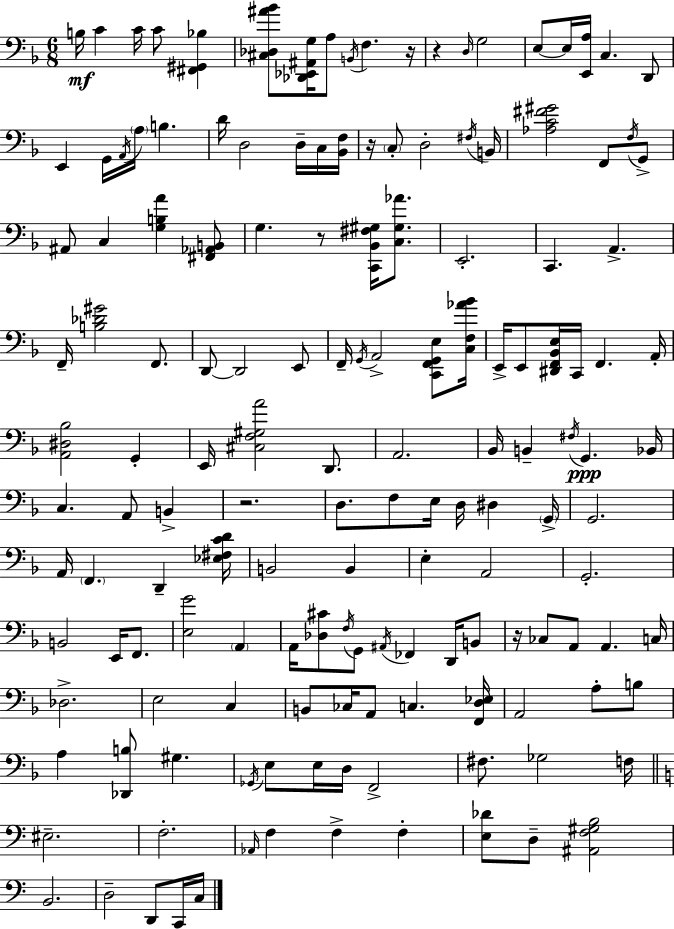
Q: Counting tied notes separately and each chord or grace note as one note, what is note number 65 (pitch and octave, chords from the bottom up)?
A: E2